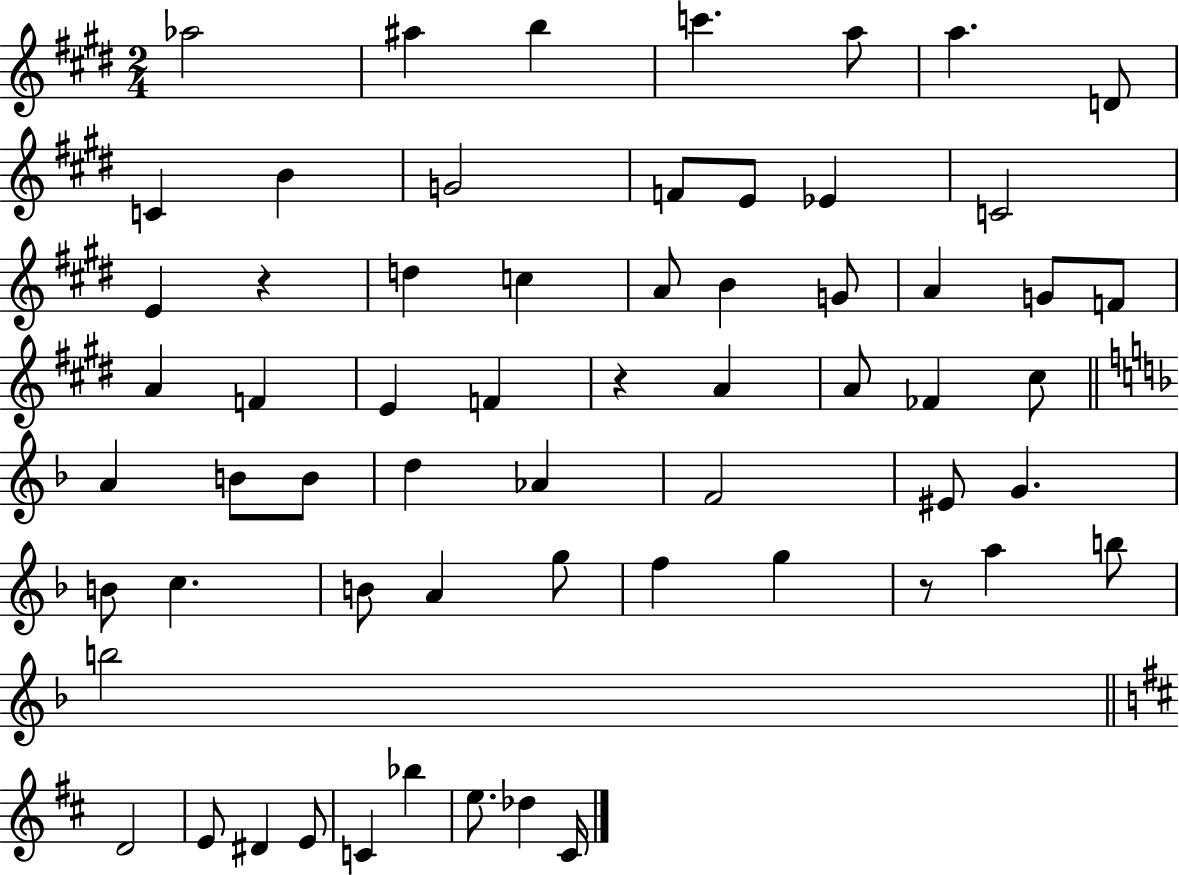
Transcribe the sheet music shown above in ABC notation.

X:1
T:
M:2/4
L:1/8
K:E
_a4 | ^a2 b2 | =c'3 a | a3 =D |
=C2 B2 | =G4 | =F E _E2 | =C4 |
E2 z2 | =d2 =c2 | A B2 =G | A2 =G =F |
A2 =F2 | E2 =F2 | z2 A2 | A _F2 c ||
K:Dm
A2 =B =B | d2 _A2 | F4 | ^E G3 |
=B c3 | =B A2 g | f2 g2 | z a2 =b |
=b4 ||
K:D
D4 | E ^D2 E | =C2 _b2 | e3/2 _d2 C/2 |]